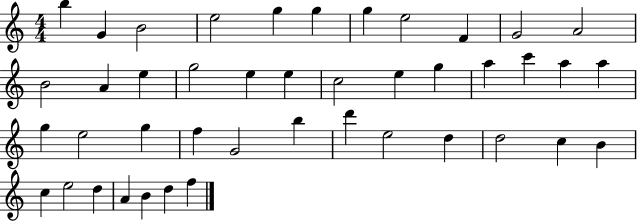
X:1
T:
M:4/4
L:1/8
K:C
b2 G2 B4 | e4 g2 g2 | g2 e4 F2 | G4 A4 |
B4 A2 e2 | g4 e2 e2 | c4 e2 g2 | a2 c'2 a2 a2 |
g2 e4 g2 | f2 G4 b2 | d'2 e4 d2 | d4 c2 B2 |
c2 e4 d2 | A2 B2 d2 f2 |]